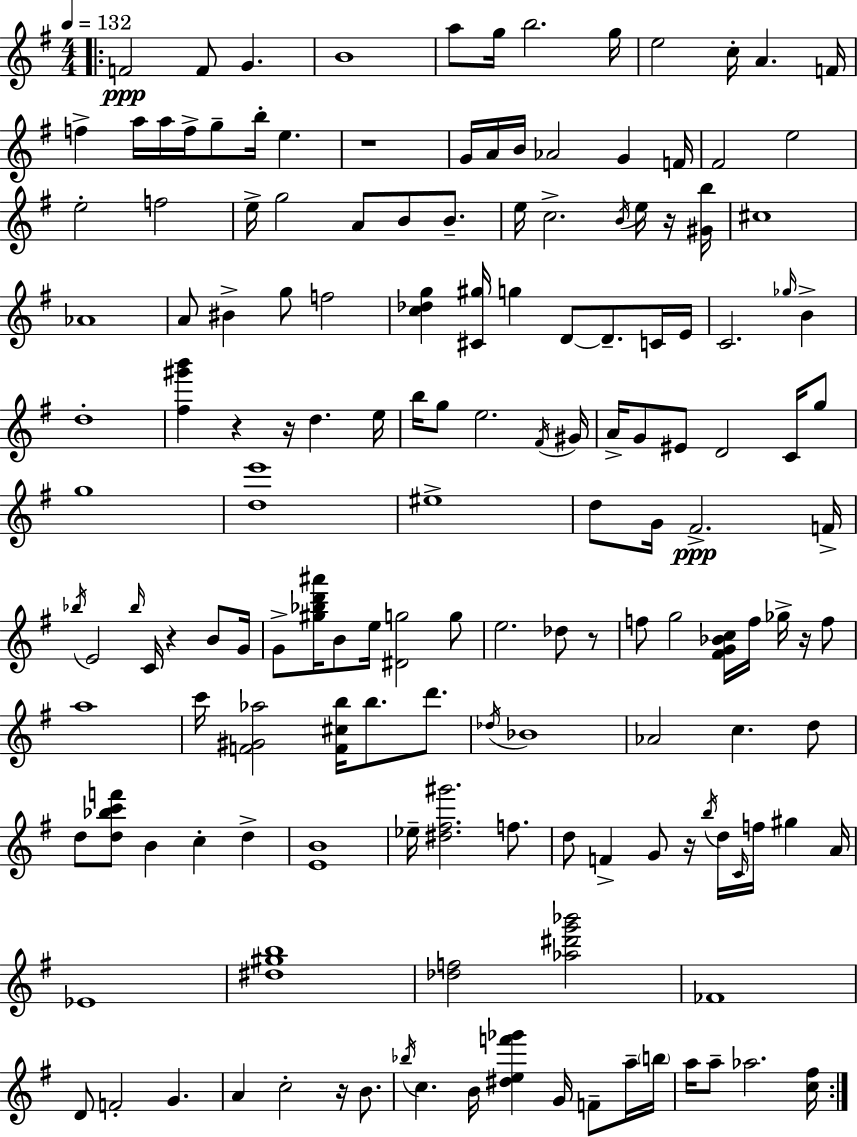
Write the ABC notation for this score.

X:1
T:
M:4/4
L:1/8
Q:1/4=132
K:G
|: !ppp!=F4 =F G3 | B8 | a g/2 b6 g/2 | e4 .c/2 A3 =F/2 |
!accent!=f2 a/2 a/2 !accent!=f/2 !tenuto!g .b/2 e3 | z8 | G/2 A/2 B/2 _A4 G2 =F/2 | F4 e4 |
.e4 =f4 | !accent!e/2 g4 A B !tenuto!B3/2 | e/2 !accent!c6 {/B/2} e/2 z/2 [^Gb]/2 | ^c8 |
_A8 | A !accent!^B2 g =f4 | [c_dg]2 [^C^g]/2 =g2 =D- !tenuto!=D3/2 =C/2 E/2 | C6 {_g/2} !accent!B2 |
.d8 | [f^g'b']2 z2 z/2 d3 e/2 | b/2 g e6 {/F/2} ^G/2 | !accent!A/2 G ^E D4 C/2 g |
g8 | [de']8 | !accent!^e8 | d G/2 !ppp!!accent!F6 !accent!=F/2 |
{/_b/2} E4 {_b/2} C/2 z2 =B G/2 | !accent!G [^g_bd'^a']/2 =B e/2 [^D=g]4 =g | e6 _d z | =f g4 [^FG_Bc]/2 =f/2 !accent!_g/2 z/2 =f |
a8 | c'/2 [=F^G_a]4 [=F^cb]/2 b3/2 d'3/2 | {/_d/2} _B8 | _A4 c3 d |
d [d_bc'=f'] =B2 .c2 !accent!d2 | [EB]8 | !tenuto!_e/2 [^df^g']6 =f3/2 | d !accent!=F2 G z/2 {/b/2} d/2 {C/2} =f/2 ^g2 A/2 |
_E8 | [^d^gb]8 | [_d=f]4 [_a^d'g'_b']4 | _F8 |
D .=F4 G3 | A2 .c4 z/2 B3/2 | {/_b/2} c3 =B/2 [^de=f'_g']2 =G/2 !tenuto!=F !tenuto!a/2 =b/2 | a/2 !tenuto!a _a6 [cf]/2 :|